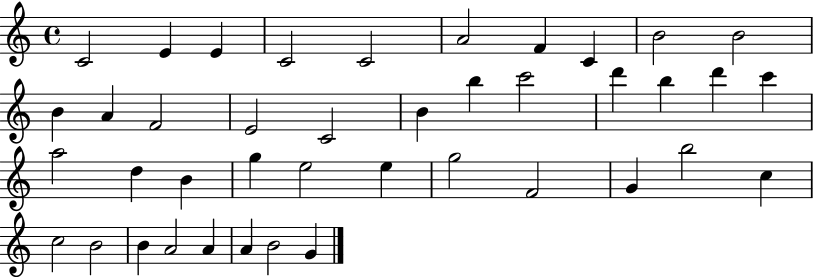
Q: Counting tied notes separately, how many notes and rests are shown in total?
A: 41